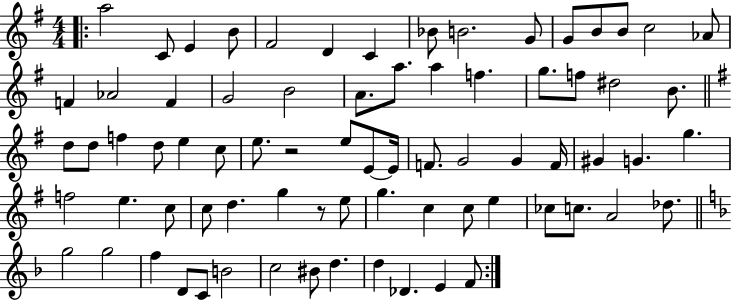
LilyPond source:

{
  \clef treble
  \numericTimeSignature
  \time 4/4
  \key g \major
  \repeat volta 2 { \bar ".|:" a''2 c'8 e'4 b'8 | fis'2 d'4 c'4 | bes'8 b'2. g'8 | g'8 b'8 b'8 c''2 aes'8 | \break f'4 aes'2 f'4 | g'2 b'2 | a'8. a''8. a''4 f''4. | g''8. f''8 dis''2 b'8. | \break \bar "||" \break \key g \major d''8 d''8 f''4 d''8 e''4 c''8 | e''8. r2 e''8 e'8~ e'16 | f'8. g'2 g'4 f'16 | gis'4 g'4. g''4. | \break f''2 e''4. c''8 | c''8 d''4. g''4 r8 e''8 | g''4. c''4 c''8 e''4 | ces''8 c''8. a'2 des''8. | \break \bar "||" \break \key f \major g''2 g''2 | f''4 d'8 c'8 b'2 | c''2 bis'8 d''4. | d''4 des'4. e'4 f'8 | \break }
}